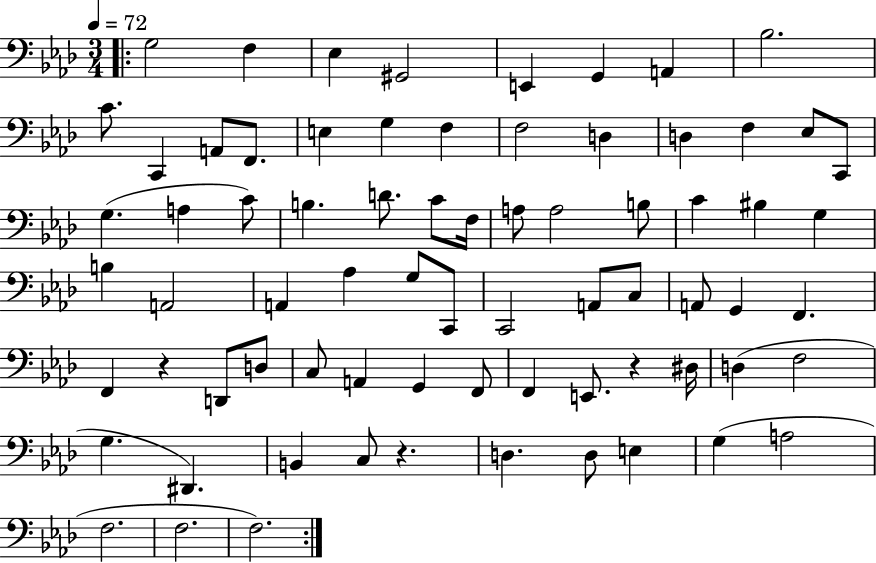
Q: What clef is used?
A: bass